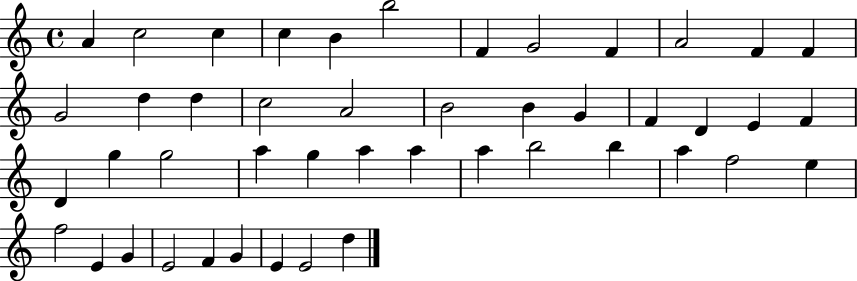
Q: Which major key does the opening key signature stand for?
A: C major